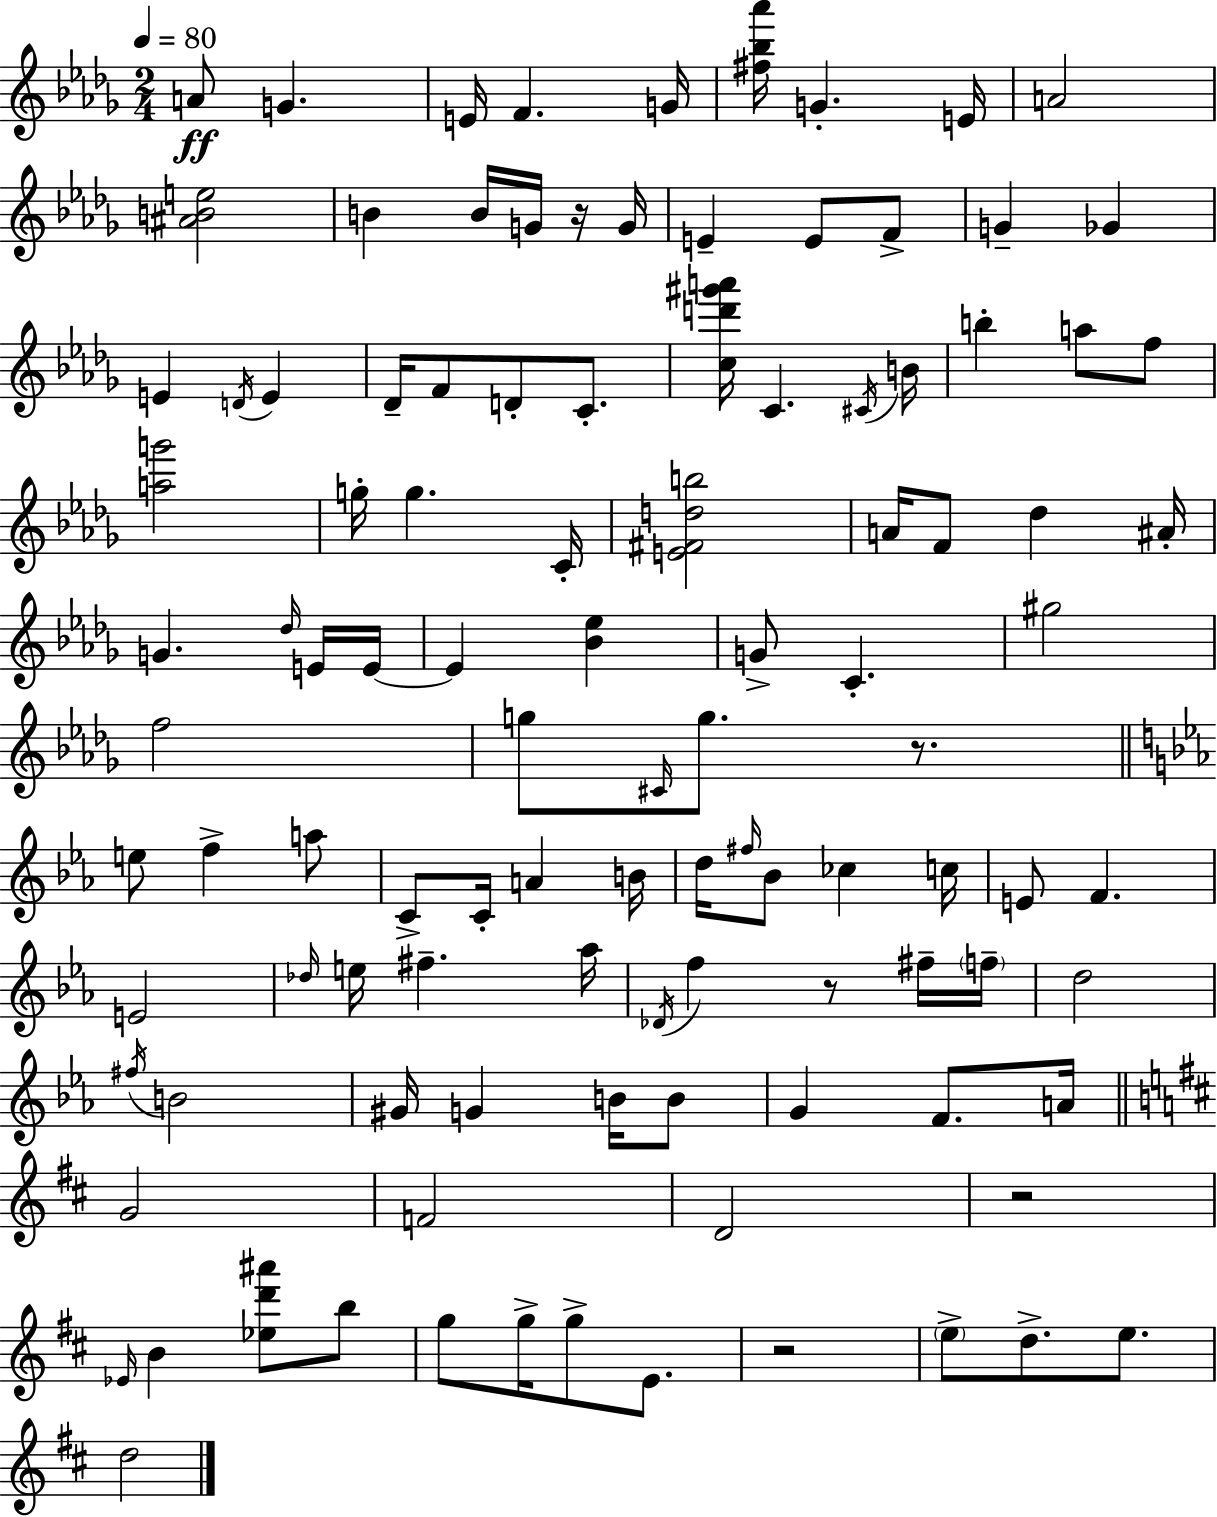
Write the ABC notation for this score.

X:1
T:
M:2/4
L:1/8
Q:1/4=80
K:Bbm
!ff!=A =G3 | =E/2 F3 =G/2 | [^fba']/2 .=G3 =E/2 | =A4 |
[^A=B=e]4 | =B2 =B/2 =G/2 z/2 =G/2 | !tenuto!=E2 =E !accent!F | !tenuto!=G2 _G2 |
=E2 {/=D/2} =E2 | !tenuto!D/2 F .=D .C3/2 | [c=d'^g'=a']/2 C3 {/^C/2} =B/2 | .=b2 =a f |
[=a=g']4 | .=g/2 =g3 .C/2 | [=E^F=d=b]4 | =A/2 F d2 .^A/2 |
=G3 {d/2} =E/2 =E/2- | =E2 [B_e]2 | !accent!=G .C3 | ^g4 |
f4 | =g {^C/2} =g3/2 z3/2 ||
K:Cm
=e !accent!f2 =a | !accent!C .C/2 =A2 =B/2 | d/2 {^f/2} B _c2 =c/2 | =E F3 |
=E4 | {_d/2} =e/2 !tenuto!^f3 a/2 | {/_D/2} f2 z !tenuto!^f/2 !tenuto!=f/2 | d4 |
{/^f/2} =B4 | ^G/2 =G2 =B/2 =B | G2 F3/2 =A/2 ||
K:Bm
G4 | =F4 | D4 | z4 |
{_E/2} B2 [_ed'^a'] b | g !accent!g/2 !accent!g E3/2 | z4 | !accent!e !accent!d3/2 e3/2 |
d4 |]